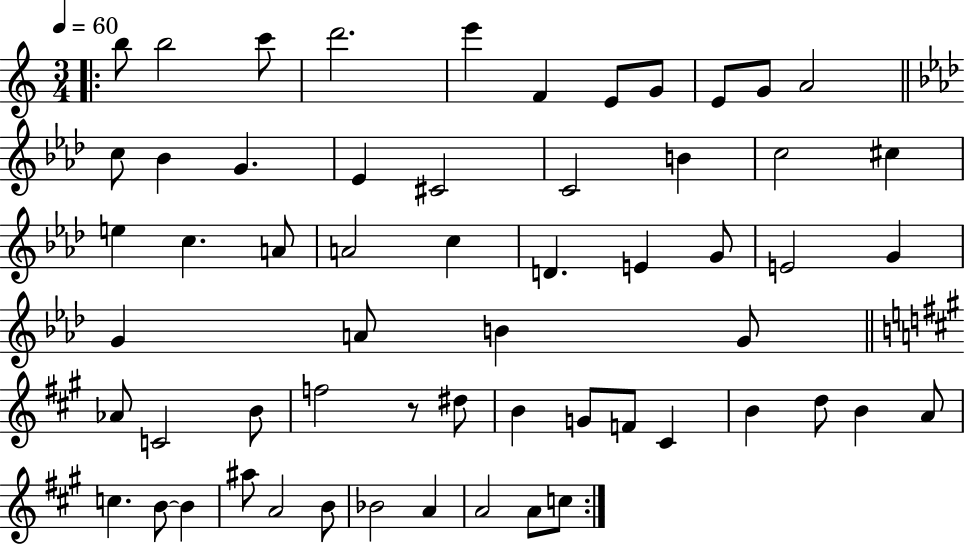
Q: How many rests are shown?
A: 1